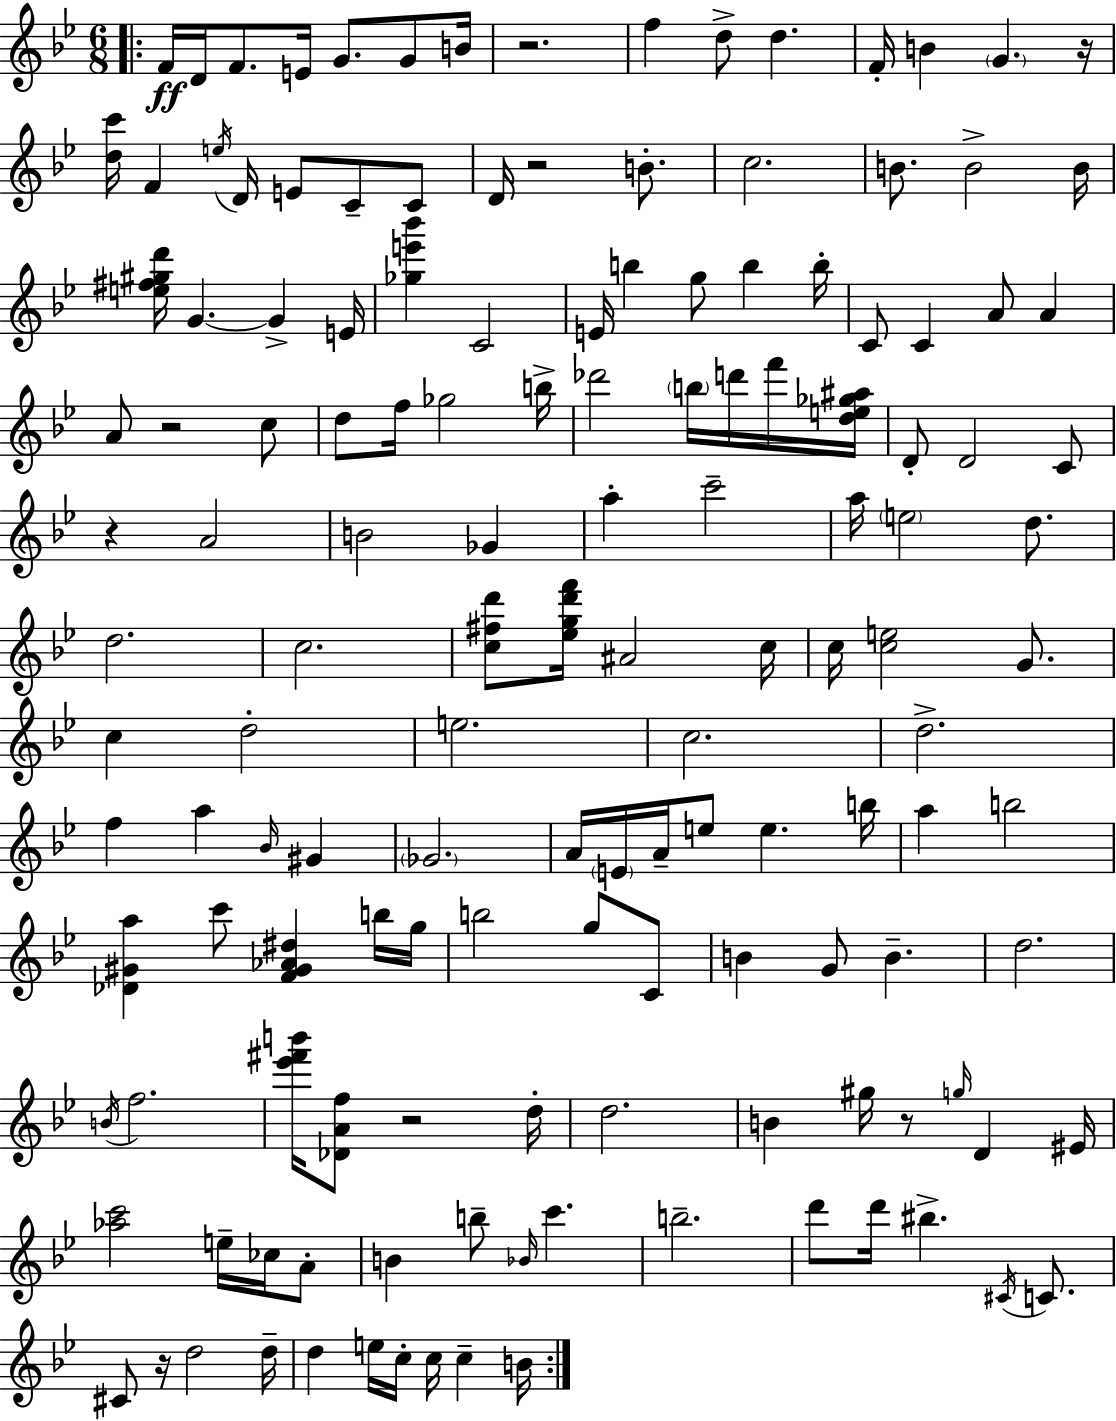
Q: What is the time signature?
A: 6/8